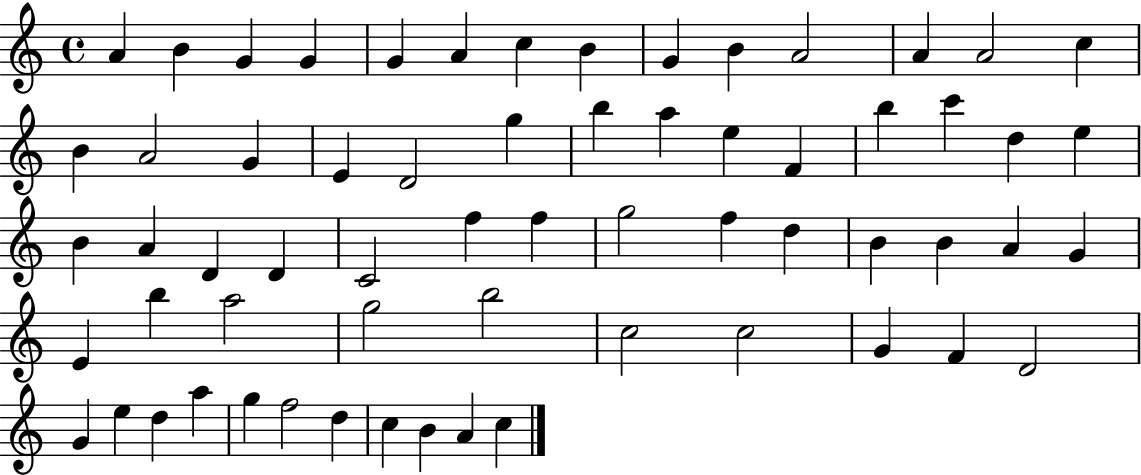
X:1
T:
M:C
L:1/8
K:C
A2 B2 G2 G2 | G2 A2 c2 B2 | G2 B2 A4 | A2 A4 c2 |
B2 A4 G2 | E2 D4 g2 | b2 a2 e2 F2 | b2 c'2 d2 e2 |
B2 A2 D2 D2 | C4 f2 f2 | g4 f2 d2 | B2 B2 A2 G2 |
E2 b2 a4 | g4 b4 | c4 c4 | G2 F2 D4 |
G2 e2 d2 a2 | g2 f4 d2 | c2 B2 A2 c2 |]